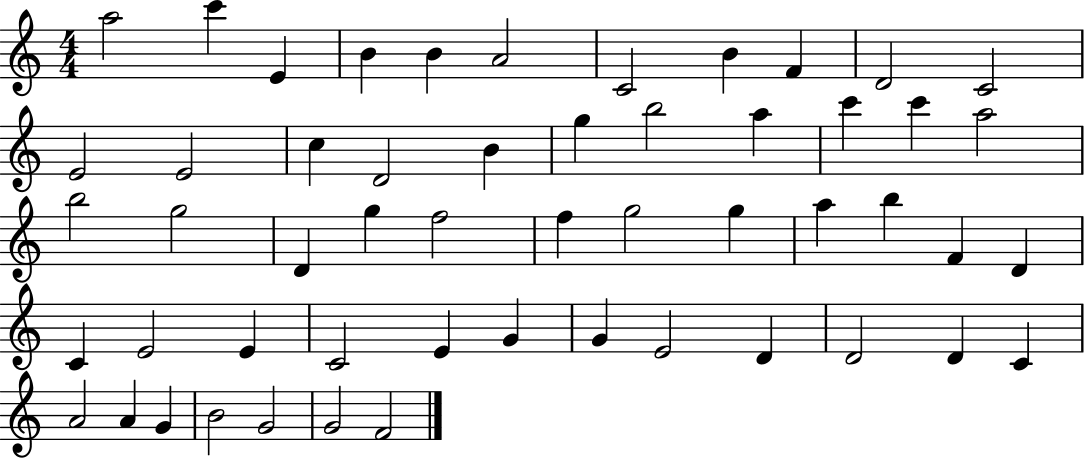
A5/h C6/q E4/q B4/q B4/q A4/h C4/h B4/q F4/q D4/h C4/h E4/h E4/h C5/q D4/h B4/q G5/q B5/h A5/q C6/q C6/q A5/h B5/h G5/h D4/q G5/q F5/h F5/q G5/h G5/q A5/q B5/q F4/q D4/q C4/q E4/h E4/q C4/h E4/q G4/q G4/q E4/h D4/q D4/h D4/q C4/q A4/h A4/q G4/q B4/h G4/h G4/h F4/h